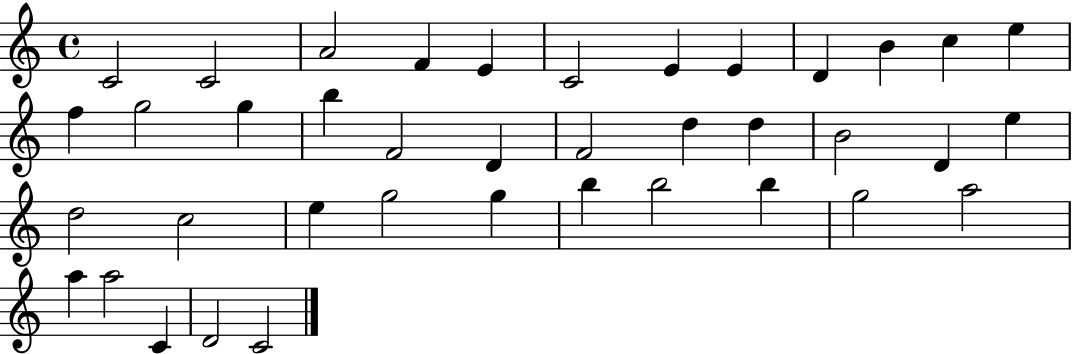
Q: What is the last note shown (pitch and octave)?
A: C4